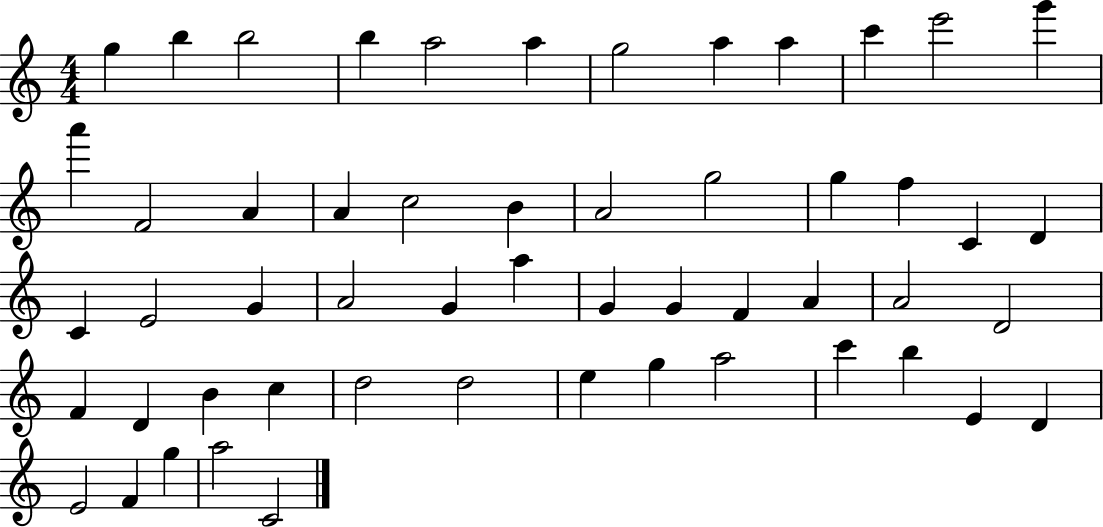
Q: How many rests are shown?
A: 0